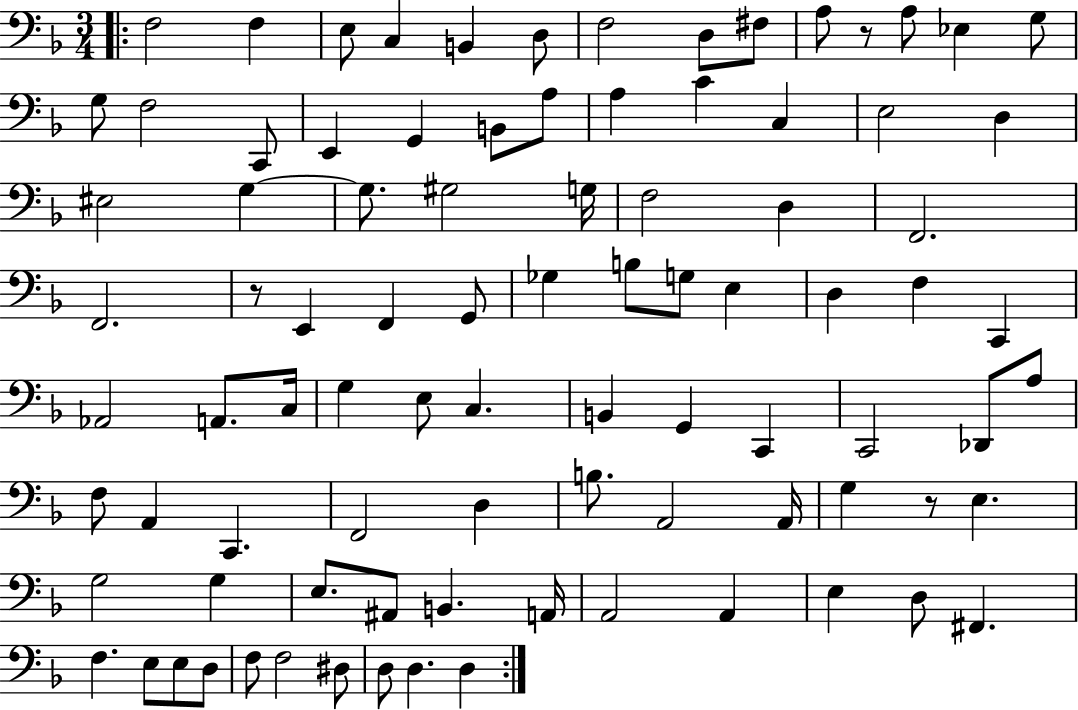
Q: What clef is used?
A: bass